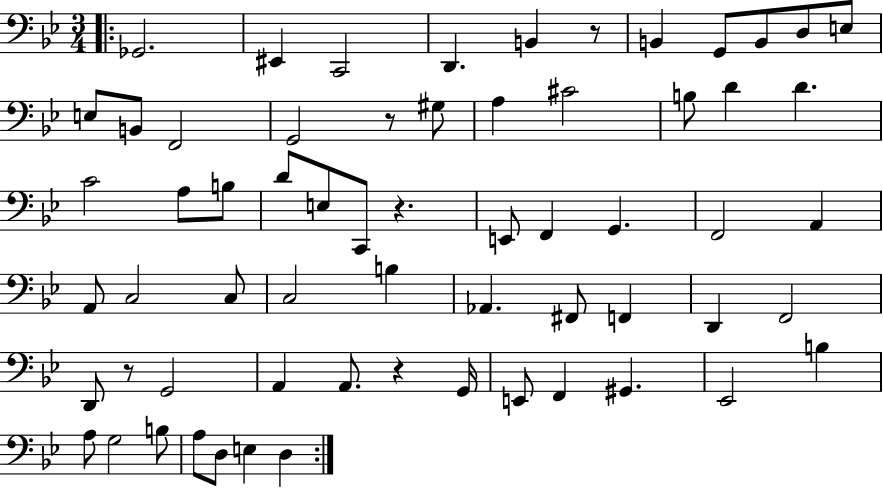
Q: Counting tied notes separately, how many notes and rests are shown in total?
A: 63